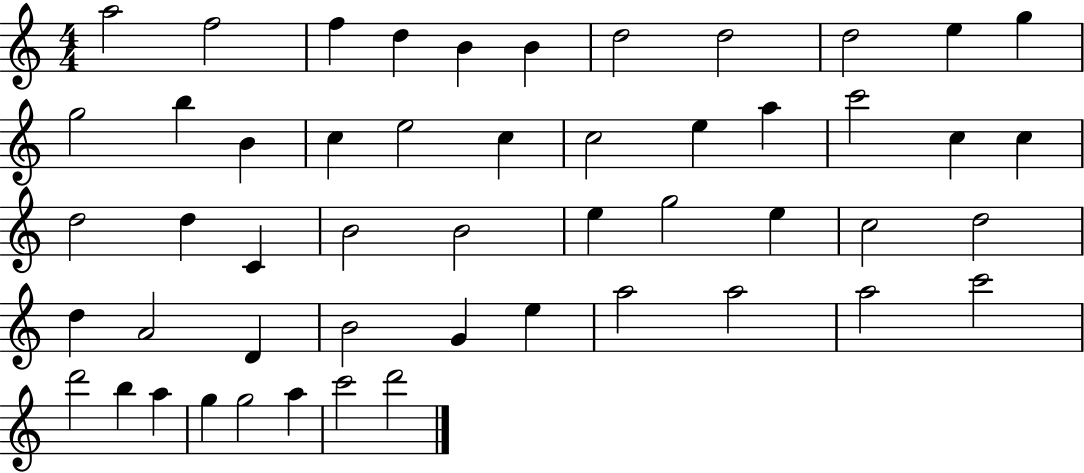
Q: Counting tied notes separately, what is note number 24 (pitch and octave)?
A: D5